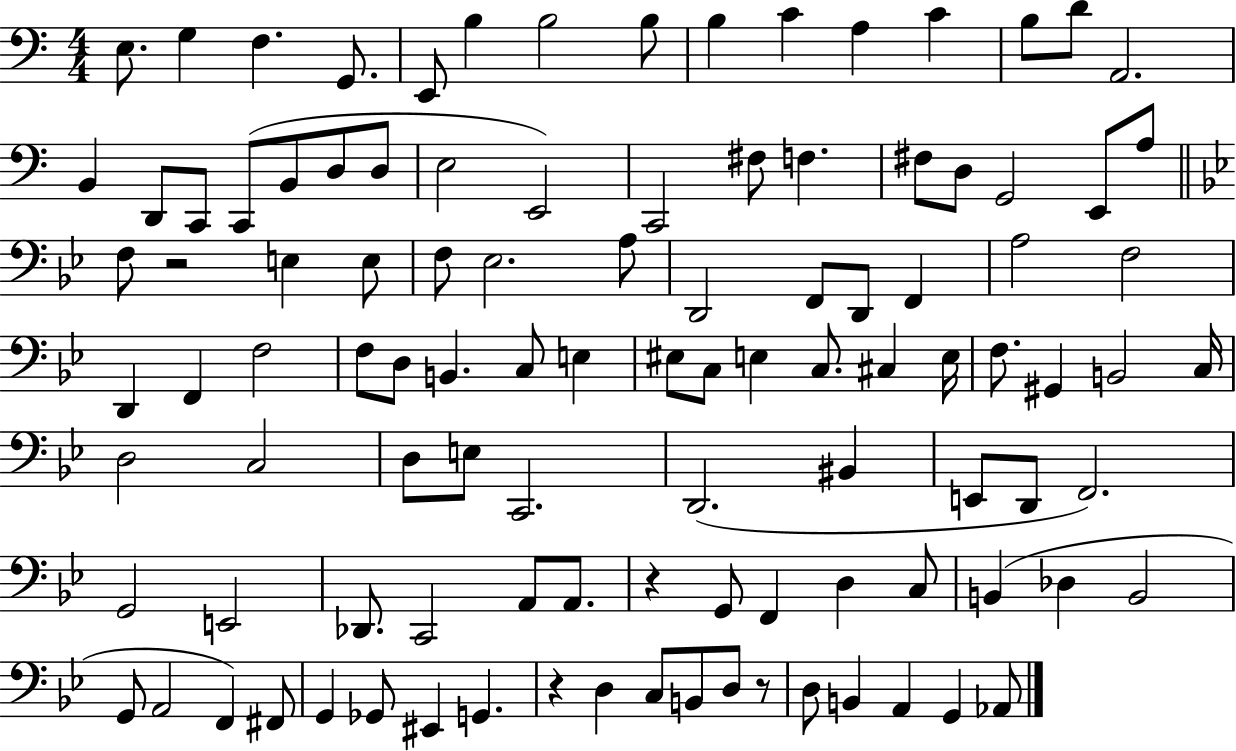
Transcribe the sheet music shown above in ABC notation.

X:1
T:
M:4/4
L:1/8
K:C clef=bass
E,3/2 G,2 F,3 G,,3/2 | E,, B,2 B,4 B, | B,2 C2 A,2 C2 | B, D A,,6 |
B,,2 D,, C,, (C,, B,, D, D, | E,4 E,,4) | C,,4 ^F, =F,3 | ^F, D, G,,4 E,, A, ||
K:Gm clef=bass
F, z4 =E,2 =E, | F, E,6 A, | D,,4 F,, D,, F,,2 | A,4 F,4 |
D,,2 F,,2 F,4 | F, D, =B,,3 C, =E,2 | ^E, C, =E,2 C,3/2 ^C,2 =E,/2 | F,3/2 ^G,,2 =B,,4 C,/2 |
D,4 C,4 | D, =E, C,,6 | (D,,6 ^B,,2 | =E,, D,, F,,6) |
G,,4 =E,,4 | _D,,3/2 C,,4 A,, A,,3/2 | z2 G,, F,,2 D,2 C, | (=B,,2 _D,2 =B,,4 |
G,, A,,4 F,,2) ^F,, | G,,2 _G,, ^E,,2 =G,,3 | z2 D,2 C, =B,, D, z | D, =B,,2 A,,2 G,,2 _A,, |]